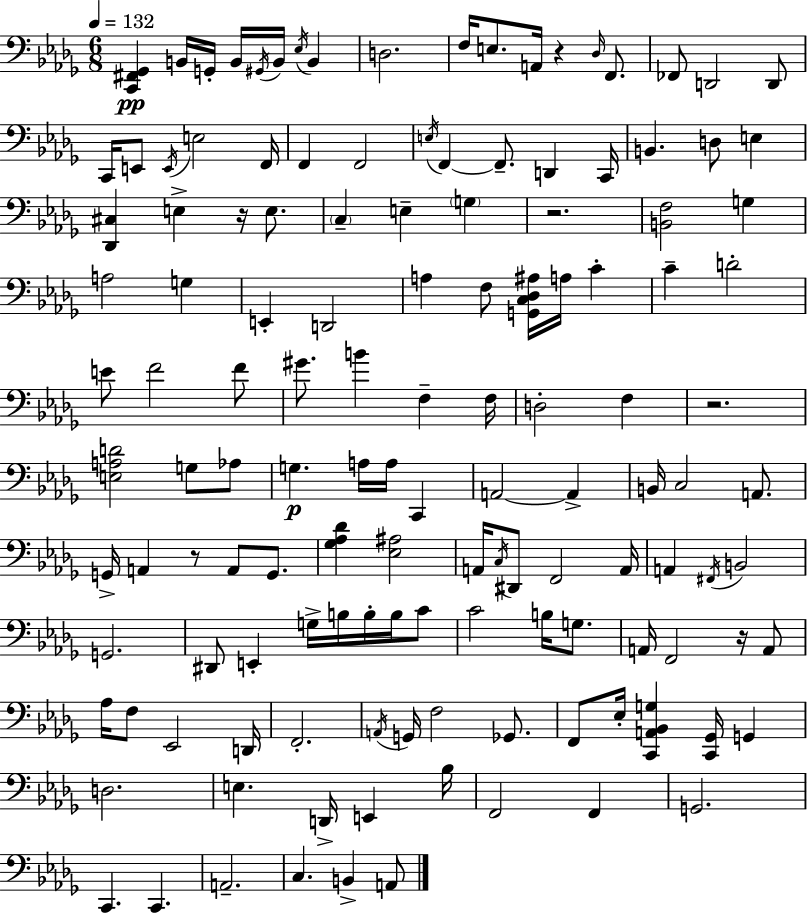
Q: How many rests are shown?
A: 6